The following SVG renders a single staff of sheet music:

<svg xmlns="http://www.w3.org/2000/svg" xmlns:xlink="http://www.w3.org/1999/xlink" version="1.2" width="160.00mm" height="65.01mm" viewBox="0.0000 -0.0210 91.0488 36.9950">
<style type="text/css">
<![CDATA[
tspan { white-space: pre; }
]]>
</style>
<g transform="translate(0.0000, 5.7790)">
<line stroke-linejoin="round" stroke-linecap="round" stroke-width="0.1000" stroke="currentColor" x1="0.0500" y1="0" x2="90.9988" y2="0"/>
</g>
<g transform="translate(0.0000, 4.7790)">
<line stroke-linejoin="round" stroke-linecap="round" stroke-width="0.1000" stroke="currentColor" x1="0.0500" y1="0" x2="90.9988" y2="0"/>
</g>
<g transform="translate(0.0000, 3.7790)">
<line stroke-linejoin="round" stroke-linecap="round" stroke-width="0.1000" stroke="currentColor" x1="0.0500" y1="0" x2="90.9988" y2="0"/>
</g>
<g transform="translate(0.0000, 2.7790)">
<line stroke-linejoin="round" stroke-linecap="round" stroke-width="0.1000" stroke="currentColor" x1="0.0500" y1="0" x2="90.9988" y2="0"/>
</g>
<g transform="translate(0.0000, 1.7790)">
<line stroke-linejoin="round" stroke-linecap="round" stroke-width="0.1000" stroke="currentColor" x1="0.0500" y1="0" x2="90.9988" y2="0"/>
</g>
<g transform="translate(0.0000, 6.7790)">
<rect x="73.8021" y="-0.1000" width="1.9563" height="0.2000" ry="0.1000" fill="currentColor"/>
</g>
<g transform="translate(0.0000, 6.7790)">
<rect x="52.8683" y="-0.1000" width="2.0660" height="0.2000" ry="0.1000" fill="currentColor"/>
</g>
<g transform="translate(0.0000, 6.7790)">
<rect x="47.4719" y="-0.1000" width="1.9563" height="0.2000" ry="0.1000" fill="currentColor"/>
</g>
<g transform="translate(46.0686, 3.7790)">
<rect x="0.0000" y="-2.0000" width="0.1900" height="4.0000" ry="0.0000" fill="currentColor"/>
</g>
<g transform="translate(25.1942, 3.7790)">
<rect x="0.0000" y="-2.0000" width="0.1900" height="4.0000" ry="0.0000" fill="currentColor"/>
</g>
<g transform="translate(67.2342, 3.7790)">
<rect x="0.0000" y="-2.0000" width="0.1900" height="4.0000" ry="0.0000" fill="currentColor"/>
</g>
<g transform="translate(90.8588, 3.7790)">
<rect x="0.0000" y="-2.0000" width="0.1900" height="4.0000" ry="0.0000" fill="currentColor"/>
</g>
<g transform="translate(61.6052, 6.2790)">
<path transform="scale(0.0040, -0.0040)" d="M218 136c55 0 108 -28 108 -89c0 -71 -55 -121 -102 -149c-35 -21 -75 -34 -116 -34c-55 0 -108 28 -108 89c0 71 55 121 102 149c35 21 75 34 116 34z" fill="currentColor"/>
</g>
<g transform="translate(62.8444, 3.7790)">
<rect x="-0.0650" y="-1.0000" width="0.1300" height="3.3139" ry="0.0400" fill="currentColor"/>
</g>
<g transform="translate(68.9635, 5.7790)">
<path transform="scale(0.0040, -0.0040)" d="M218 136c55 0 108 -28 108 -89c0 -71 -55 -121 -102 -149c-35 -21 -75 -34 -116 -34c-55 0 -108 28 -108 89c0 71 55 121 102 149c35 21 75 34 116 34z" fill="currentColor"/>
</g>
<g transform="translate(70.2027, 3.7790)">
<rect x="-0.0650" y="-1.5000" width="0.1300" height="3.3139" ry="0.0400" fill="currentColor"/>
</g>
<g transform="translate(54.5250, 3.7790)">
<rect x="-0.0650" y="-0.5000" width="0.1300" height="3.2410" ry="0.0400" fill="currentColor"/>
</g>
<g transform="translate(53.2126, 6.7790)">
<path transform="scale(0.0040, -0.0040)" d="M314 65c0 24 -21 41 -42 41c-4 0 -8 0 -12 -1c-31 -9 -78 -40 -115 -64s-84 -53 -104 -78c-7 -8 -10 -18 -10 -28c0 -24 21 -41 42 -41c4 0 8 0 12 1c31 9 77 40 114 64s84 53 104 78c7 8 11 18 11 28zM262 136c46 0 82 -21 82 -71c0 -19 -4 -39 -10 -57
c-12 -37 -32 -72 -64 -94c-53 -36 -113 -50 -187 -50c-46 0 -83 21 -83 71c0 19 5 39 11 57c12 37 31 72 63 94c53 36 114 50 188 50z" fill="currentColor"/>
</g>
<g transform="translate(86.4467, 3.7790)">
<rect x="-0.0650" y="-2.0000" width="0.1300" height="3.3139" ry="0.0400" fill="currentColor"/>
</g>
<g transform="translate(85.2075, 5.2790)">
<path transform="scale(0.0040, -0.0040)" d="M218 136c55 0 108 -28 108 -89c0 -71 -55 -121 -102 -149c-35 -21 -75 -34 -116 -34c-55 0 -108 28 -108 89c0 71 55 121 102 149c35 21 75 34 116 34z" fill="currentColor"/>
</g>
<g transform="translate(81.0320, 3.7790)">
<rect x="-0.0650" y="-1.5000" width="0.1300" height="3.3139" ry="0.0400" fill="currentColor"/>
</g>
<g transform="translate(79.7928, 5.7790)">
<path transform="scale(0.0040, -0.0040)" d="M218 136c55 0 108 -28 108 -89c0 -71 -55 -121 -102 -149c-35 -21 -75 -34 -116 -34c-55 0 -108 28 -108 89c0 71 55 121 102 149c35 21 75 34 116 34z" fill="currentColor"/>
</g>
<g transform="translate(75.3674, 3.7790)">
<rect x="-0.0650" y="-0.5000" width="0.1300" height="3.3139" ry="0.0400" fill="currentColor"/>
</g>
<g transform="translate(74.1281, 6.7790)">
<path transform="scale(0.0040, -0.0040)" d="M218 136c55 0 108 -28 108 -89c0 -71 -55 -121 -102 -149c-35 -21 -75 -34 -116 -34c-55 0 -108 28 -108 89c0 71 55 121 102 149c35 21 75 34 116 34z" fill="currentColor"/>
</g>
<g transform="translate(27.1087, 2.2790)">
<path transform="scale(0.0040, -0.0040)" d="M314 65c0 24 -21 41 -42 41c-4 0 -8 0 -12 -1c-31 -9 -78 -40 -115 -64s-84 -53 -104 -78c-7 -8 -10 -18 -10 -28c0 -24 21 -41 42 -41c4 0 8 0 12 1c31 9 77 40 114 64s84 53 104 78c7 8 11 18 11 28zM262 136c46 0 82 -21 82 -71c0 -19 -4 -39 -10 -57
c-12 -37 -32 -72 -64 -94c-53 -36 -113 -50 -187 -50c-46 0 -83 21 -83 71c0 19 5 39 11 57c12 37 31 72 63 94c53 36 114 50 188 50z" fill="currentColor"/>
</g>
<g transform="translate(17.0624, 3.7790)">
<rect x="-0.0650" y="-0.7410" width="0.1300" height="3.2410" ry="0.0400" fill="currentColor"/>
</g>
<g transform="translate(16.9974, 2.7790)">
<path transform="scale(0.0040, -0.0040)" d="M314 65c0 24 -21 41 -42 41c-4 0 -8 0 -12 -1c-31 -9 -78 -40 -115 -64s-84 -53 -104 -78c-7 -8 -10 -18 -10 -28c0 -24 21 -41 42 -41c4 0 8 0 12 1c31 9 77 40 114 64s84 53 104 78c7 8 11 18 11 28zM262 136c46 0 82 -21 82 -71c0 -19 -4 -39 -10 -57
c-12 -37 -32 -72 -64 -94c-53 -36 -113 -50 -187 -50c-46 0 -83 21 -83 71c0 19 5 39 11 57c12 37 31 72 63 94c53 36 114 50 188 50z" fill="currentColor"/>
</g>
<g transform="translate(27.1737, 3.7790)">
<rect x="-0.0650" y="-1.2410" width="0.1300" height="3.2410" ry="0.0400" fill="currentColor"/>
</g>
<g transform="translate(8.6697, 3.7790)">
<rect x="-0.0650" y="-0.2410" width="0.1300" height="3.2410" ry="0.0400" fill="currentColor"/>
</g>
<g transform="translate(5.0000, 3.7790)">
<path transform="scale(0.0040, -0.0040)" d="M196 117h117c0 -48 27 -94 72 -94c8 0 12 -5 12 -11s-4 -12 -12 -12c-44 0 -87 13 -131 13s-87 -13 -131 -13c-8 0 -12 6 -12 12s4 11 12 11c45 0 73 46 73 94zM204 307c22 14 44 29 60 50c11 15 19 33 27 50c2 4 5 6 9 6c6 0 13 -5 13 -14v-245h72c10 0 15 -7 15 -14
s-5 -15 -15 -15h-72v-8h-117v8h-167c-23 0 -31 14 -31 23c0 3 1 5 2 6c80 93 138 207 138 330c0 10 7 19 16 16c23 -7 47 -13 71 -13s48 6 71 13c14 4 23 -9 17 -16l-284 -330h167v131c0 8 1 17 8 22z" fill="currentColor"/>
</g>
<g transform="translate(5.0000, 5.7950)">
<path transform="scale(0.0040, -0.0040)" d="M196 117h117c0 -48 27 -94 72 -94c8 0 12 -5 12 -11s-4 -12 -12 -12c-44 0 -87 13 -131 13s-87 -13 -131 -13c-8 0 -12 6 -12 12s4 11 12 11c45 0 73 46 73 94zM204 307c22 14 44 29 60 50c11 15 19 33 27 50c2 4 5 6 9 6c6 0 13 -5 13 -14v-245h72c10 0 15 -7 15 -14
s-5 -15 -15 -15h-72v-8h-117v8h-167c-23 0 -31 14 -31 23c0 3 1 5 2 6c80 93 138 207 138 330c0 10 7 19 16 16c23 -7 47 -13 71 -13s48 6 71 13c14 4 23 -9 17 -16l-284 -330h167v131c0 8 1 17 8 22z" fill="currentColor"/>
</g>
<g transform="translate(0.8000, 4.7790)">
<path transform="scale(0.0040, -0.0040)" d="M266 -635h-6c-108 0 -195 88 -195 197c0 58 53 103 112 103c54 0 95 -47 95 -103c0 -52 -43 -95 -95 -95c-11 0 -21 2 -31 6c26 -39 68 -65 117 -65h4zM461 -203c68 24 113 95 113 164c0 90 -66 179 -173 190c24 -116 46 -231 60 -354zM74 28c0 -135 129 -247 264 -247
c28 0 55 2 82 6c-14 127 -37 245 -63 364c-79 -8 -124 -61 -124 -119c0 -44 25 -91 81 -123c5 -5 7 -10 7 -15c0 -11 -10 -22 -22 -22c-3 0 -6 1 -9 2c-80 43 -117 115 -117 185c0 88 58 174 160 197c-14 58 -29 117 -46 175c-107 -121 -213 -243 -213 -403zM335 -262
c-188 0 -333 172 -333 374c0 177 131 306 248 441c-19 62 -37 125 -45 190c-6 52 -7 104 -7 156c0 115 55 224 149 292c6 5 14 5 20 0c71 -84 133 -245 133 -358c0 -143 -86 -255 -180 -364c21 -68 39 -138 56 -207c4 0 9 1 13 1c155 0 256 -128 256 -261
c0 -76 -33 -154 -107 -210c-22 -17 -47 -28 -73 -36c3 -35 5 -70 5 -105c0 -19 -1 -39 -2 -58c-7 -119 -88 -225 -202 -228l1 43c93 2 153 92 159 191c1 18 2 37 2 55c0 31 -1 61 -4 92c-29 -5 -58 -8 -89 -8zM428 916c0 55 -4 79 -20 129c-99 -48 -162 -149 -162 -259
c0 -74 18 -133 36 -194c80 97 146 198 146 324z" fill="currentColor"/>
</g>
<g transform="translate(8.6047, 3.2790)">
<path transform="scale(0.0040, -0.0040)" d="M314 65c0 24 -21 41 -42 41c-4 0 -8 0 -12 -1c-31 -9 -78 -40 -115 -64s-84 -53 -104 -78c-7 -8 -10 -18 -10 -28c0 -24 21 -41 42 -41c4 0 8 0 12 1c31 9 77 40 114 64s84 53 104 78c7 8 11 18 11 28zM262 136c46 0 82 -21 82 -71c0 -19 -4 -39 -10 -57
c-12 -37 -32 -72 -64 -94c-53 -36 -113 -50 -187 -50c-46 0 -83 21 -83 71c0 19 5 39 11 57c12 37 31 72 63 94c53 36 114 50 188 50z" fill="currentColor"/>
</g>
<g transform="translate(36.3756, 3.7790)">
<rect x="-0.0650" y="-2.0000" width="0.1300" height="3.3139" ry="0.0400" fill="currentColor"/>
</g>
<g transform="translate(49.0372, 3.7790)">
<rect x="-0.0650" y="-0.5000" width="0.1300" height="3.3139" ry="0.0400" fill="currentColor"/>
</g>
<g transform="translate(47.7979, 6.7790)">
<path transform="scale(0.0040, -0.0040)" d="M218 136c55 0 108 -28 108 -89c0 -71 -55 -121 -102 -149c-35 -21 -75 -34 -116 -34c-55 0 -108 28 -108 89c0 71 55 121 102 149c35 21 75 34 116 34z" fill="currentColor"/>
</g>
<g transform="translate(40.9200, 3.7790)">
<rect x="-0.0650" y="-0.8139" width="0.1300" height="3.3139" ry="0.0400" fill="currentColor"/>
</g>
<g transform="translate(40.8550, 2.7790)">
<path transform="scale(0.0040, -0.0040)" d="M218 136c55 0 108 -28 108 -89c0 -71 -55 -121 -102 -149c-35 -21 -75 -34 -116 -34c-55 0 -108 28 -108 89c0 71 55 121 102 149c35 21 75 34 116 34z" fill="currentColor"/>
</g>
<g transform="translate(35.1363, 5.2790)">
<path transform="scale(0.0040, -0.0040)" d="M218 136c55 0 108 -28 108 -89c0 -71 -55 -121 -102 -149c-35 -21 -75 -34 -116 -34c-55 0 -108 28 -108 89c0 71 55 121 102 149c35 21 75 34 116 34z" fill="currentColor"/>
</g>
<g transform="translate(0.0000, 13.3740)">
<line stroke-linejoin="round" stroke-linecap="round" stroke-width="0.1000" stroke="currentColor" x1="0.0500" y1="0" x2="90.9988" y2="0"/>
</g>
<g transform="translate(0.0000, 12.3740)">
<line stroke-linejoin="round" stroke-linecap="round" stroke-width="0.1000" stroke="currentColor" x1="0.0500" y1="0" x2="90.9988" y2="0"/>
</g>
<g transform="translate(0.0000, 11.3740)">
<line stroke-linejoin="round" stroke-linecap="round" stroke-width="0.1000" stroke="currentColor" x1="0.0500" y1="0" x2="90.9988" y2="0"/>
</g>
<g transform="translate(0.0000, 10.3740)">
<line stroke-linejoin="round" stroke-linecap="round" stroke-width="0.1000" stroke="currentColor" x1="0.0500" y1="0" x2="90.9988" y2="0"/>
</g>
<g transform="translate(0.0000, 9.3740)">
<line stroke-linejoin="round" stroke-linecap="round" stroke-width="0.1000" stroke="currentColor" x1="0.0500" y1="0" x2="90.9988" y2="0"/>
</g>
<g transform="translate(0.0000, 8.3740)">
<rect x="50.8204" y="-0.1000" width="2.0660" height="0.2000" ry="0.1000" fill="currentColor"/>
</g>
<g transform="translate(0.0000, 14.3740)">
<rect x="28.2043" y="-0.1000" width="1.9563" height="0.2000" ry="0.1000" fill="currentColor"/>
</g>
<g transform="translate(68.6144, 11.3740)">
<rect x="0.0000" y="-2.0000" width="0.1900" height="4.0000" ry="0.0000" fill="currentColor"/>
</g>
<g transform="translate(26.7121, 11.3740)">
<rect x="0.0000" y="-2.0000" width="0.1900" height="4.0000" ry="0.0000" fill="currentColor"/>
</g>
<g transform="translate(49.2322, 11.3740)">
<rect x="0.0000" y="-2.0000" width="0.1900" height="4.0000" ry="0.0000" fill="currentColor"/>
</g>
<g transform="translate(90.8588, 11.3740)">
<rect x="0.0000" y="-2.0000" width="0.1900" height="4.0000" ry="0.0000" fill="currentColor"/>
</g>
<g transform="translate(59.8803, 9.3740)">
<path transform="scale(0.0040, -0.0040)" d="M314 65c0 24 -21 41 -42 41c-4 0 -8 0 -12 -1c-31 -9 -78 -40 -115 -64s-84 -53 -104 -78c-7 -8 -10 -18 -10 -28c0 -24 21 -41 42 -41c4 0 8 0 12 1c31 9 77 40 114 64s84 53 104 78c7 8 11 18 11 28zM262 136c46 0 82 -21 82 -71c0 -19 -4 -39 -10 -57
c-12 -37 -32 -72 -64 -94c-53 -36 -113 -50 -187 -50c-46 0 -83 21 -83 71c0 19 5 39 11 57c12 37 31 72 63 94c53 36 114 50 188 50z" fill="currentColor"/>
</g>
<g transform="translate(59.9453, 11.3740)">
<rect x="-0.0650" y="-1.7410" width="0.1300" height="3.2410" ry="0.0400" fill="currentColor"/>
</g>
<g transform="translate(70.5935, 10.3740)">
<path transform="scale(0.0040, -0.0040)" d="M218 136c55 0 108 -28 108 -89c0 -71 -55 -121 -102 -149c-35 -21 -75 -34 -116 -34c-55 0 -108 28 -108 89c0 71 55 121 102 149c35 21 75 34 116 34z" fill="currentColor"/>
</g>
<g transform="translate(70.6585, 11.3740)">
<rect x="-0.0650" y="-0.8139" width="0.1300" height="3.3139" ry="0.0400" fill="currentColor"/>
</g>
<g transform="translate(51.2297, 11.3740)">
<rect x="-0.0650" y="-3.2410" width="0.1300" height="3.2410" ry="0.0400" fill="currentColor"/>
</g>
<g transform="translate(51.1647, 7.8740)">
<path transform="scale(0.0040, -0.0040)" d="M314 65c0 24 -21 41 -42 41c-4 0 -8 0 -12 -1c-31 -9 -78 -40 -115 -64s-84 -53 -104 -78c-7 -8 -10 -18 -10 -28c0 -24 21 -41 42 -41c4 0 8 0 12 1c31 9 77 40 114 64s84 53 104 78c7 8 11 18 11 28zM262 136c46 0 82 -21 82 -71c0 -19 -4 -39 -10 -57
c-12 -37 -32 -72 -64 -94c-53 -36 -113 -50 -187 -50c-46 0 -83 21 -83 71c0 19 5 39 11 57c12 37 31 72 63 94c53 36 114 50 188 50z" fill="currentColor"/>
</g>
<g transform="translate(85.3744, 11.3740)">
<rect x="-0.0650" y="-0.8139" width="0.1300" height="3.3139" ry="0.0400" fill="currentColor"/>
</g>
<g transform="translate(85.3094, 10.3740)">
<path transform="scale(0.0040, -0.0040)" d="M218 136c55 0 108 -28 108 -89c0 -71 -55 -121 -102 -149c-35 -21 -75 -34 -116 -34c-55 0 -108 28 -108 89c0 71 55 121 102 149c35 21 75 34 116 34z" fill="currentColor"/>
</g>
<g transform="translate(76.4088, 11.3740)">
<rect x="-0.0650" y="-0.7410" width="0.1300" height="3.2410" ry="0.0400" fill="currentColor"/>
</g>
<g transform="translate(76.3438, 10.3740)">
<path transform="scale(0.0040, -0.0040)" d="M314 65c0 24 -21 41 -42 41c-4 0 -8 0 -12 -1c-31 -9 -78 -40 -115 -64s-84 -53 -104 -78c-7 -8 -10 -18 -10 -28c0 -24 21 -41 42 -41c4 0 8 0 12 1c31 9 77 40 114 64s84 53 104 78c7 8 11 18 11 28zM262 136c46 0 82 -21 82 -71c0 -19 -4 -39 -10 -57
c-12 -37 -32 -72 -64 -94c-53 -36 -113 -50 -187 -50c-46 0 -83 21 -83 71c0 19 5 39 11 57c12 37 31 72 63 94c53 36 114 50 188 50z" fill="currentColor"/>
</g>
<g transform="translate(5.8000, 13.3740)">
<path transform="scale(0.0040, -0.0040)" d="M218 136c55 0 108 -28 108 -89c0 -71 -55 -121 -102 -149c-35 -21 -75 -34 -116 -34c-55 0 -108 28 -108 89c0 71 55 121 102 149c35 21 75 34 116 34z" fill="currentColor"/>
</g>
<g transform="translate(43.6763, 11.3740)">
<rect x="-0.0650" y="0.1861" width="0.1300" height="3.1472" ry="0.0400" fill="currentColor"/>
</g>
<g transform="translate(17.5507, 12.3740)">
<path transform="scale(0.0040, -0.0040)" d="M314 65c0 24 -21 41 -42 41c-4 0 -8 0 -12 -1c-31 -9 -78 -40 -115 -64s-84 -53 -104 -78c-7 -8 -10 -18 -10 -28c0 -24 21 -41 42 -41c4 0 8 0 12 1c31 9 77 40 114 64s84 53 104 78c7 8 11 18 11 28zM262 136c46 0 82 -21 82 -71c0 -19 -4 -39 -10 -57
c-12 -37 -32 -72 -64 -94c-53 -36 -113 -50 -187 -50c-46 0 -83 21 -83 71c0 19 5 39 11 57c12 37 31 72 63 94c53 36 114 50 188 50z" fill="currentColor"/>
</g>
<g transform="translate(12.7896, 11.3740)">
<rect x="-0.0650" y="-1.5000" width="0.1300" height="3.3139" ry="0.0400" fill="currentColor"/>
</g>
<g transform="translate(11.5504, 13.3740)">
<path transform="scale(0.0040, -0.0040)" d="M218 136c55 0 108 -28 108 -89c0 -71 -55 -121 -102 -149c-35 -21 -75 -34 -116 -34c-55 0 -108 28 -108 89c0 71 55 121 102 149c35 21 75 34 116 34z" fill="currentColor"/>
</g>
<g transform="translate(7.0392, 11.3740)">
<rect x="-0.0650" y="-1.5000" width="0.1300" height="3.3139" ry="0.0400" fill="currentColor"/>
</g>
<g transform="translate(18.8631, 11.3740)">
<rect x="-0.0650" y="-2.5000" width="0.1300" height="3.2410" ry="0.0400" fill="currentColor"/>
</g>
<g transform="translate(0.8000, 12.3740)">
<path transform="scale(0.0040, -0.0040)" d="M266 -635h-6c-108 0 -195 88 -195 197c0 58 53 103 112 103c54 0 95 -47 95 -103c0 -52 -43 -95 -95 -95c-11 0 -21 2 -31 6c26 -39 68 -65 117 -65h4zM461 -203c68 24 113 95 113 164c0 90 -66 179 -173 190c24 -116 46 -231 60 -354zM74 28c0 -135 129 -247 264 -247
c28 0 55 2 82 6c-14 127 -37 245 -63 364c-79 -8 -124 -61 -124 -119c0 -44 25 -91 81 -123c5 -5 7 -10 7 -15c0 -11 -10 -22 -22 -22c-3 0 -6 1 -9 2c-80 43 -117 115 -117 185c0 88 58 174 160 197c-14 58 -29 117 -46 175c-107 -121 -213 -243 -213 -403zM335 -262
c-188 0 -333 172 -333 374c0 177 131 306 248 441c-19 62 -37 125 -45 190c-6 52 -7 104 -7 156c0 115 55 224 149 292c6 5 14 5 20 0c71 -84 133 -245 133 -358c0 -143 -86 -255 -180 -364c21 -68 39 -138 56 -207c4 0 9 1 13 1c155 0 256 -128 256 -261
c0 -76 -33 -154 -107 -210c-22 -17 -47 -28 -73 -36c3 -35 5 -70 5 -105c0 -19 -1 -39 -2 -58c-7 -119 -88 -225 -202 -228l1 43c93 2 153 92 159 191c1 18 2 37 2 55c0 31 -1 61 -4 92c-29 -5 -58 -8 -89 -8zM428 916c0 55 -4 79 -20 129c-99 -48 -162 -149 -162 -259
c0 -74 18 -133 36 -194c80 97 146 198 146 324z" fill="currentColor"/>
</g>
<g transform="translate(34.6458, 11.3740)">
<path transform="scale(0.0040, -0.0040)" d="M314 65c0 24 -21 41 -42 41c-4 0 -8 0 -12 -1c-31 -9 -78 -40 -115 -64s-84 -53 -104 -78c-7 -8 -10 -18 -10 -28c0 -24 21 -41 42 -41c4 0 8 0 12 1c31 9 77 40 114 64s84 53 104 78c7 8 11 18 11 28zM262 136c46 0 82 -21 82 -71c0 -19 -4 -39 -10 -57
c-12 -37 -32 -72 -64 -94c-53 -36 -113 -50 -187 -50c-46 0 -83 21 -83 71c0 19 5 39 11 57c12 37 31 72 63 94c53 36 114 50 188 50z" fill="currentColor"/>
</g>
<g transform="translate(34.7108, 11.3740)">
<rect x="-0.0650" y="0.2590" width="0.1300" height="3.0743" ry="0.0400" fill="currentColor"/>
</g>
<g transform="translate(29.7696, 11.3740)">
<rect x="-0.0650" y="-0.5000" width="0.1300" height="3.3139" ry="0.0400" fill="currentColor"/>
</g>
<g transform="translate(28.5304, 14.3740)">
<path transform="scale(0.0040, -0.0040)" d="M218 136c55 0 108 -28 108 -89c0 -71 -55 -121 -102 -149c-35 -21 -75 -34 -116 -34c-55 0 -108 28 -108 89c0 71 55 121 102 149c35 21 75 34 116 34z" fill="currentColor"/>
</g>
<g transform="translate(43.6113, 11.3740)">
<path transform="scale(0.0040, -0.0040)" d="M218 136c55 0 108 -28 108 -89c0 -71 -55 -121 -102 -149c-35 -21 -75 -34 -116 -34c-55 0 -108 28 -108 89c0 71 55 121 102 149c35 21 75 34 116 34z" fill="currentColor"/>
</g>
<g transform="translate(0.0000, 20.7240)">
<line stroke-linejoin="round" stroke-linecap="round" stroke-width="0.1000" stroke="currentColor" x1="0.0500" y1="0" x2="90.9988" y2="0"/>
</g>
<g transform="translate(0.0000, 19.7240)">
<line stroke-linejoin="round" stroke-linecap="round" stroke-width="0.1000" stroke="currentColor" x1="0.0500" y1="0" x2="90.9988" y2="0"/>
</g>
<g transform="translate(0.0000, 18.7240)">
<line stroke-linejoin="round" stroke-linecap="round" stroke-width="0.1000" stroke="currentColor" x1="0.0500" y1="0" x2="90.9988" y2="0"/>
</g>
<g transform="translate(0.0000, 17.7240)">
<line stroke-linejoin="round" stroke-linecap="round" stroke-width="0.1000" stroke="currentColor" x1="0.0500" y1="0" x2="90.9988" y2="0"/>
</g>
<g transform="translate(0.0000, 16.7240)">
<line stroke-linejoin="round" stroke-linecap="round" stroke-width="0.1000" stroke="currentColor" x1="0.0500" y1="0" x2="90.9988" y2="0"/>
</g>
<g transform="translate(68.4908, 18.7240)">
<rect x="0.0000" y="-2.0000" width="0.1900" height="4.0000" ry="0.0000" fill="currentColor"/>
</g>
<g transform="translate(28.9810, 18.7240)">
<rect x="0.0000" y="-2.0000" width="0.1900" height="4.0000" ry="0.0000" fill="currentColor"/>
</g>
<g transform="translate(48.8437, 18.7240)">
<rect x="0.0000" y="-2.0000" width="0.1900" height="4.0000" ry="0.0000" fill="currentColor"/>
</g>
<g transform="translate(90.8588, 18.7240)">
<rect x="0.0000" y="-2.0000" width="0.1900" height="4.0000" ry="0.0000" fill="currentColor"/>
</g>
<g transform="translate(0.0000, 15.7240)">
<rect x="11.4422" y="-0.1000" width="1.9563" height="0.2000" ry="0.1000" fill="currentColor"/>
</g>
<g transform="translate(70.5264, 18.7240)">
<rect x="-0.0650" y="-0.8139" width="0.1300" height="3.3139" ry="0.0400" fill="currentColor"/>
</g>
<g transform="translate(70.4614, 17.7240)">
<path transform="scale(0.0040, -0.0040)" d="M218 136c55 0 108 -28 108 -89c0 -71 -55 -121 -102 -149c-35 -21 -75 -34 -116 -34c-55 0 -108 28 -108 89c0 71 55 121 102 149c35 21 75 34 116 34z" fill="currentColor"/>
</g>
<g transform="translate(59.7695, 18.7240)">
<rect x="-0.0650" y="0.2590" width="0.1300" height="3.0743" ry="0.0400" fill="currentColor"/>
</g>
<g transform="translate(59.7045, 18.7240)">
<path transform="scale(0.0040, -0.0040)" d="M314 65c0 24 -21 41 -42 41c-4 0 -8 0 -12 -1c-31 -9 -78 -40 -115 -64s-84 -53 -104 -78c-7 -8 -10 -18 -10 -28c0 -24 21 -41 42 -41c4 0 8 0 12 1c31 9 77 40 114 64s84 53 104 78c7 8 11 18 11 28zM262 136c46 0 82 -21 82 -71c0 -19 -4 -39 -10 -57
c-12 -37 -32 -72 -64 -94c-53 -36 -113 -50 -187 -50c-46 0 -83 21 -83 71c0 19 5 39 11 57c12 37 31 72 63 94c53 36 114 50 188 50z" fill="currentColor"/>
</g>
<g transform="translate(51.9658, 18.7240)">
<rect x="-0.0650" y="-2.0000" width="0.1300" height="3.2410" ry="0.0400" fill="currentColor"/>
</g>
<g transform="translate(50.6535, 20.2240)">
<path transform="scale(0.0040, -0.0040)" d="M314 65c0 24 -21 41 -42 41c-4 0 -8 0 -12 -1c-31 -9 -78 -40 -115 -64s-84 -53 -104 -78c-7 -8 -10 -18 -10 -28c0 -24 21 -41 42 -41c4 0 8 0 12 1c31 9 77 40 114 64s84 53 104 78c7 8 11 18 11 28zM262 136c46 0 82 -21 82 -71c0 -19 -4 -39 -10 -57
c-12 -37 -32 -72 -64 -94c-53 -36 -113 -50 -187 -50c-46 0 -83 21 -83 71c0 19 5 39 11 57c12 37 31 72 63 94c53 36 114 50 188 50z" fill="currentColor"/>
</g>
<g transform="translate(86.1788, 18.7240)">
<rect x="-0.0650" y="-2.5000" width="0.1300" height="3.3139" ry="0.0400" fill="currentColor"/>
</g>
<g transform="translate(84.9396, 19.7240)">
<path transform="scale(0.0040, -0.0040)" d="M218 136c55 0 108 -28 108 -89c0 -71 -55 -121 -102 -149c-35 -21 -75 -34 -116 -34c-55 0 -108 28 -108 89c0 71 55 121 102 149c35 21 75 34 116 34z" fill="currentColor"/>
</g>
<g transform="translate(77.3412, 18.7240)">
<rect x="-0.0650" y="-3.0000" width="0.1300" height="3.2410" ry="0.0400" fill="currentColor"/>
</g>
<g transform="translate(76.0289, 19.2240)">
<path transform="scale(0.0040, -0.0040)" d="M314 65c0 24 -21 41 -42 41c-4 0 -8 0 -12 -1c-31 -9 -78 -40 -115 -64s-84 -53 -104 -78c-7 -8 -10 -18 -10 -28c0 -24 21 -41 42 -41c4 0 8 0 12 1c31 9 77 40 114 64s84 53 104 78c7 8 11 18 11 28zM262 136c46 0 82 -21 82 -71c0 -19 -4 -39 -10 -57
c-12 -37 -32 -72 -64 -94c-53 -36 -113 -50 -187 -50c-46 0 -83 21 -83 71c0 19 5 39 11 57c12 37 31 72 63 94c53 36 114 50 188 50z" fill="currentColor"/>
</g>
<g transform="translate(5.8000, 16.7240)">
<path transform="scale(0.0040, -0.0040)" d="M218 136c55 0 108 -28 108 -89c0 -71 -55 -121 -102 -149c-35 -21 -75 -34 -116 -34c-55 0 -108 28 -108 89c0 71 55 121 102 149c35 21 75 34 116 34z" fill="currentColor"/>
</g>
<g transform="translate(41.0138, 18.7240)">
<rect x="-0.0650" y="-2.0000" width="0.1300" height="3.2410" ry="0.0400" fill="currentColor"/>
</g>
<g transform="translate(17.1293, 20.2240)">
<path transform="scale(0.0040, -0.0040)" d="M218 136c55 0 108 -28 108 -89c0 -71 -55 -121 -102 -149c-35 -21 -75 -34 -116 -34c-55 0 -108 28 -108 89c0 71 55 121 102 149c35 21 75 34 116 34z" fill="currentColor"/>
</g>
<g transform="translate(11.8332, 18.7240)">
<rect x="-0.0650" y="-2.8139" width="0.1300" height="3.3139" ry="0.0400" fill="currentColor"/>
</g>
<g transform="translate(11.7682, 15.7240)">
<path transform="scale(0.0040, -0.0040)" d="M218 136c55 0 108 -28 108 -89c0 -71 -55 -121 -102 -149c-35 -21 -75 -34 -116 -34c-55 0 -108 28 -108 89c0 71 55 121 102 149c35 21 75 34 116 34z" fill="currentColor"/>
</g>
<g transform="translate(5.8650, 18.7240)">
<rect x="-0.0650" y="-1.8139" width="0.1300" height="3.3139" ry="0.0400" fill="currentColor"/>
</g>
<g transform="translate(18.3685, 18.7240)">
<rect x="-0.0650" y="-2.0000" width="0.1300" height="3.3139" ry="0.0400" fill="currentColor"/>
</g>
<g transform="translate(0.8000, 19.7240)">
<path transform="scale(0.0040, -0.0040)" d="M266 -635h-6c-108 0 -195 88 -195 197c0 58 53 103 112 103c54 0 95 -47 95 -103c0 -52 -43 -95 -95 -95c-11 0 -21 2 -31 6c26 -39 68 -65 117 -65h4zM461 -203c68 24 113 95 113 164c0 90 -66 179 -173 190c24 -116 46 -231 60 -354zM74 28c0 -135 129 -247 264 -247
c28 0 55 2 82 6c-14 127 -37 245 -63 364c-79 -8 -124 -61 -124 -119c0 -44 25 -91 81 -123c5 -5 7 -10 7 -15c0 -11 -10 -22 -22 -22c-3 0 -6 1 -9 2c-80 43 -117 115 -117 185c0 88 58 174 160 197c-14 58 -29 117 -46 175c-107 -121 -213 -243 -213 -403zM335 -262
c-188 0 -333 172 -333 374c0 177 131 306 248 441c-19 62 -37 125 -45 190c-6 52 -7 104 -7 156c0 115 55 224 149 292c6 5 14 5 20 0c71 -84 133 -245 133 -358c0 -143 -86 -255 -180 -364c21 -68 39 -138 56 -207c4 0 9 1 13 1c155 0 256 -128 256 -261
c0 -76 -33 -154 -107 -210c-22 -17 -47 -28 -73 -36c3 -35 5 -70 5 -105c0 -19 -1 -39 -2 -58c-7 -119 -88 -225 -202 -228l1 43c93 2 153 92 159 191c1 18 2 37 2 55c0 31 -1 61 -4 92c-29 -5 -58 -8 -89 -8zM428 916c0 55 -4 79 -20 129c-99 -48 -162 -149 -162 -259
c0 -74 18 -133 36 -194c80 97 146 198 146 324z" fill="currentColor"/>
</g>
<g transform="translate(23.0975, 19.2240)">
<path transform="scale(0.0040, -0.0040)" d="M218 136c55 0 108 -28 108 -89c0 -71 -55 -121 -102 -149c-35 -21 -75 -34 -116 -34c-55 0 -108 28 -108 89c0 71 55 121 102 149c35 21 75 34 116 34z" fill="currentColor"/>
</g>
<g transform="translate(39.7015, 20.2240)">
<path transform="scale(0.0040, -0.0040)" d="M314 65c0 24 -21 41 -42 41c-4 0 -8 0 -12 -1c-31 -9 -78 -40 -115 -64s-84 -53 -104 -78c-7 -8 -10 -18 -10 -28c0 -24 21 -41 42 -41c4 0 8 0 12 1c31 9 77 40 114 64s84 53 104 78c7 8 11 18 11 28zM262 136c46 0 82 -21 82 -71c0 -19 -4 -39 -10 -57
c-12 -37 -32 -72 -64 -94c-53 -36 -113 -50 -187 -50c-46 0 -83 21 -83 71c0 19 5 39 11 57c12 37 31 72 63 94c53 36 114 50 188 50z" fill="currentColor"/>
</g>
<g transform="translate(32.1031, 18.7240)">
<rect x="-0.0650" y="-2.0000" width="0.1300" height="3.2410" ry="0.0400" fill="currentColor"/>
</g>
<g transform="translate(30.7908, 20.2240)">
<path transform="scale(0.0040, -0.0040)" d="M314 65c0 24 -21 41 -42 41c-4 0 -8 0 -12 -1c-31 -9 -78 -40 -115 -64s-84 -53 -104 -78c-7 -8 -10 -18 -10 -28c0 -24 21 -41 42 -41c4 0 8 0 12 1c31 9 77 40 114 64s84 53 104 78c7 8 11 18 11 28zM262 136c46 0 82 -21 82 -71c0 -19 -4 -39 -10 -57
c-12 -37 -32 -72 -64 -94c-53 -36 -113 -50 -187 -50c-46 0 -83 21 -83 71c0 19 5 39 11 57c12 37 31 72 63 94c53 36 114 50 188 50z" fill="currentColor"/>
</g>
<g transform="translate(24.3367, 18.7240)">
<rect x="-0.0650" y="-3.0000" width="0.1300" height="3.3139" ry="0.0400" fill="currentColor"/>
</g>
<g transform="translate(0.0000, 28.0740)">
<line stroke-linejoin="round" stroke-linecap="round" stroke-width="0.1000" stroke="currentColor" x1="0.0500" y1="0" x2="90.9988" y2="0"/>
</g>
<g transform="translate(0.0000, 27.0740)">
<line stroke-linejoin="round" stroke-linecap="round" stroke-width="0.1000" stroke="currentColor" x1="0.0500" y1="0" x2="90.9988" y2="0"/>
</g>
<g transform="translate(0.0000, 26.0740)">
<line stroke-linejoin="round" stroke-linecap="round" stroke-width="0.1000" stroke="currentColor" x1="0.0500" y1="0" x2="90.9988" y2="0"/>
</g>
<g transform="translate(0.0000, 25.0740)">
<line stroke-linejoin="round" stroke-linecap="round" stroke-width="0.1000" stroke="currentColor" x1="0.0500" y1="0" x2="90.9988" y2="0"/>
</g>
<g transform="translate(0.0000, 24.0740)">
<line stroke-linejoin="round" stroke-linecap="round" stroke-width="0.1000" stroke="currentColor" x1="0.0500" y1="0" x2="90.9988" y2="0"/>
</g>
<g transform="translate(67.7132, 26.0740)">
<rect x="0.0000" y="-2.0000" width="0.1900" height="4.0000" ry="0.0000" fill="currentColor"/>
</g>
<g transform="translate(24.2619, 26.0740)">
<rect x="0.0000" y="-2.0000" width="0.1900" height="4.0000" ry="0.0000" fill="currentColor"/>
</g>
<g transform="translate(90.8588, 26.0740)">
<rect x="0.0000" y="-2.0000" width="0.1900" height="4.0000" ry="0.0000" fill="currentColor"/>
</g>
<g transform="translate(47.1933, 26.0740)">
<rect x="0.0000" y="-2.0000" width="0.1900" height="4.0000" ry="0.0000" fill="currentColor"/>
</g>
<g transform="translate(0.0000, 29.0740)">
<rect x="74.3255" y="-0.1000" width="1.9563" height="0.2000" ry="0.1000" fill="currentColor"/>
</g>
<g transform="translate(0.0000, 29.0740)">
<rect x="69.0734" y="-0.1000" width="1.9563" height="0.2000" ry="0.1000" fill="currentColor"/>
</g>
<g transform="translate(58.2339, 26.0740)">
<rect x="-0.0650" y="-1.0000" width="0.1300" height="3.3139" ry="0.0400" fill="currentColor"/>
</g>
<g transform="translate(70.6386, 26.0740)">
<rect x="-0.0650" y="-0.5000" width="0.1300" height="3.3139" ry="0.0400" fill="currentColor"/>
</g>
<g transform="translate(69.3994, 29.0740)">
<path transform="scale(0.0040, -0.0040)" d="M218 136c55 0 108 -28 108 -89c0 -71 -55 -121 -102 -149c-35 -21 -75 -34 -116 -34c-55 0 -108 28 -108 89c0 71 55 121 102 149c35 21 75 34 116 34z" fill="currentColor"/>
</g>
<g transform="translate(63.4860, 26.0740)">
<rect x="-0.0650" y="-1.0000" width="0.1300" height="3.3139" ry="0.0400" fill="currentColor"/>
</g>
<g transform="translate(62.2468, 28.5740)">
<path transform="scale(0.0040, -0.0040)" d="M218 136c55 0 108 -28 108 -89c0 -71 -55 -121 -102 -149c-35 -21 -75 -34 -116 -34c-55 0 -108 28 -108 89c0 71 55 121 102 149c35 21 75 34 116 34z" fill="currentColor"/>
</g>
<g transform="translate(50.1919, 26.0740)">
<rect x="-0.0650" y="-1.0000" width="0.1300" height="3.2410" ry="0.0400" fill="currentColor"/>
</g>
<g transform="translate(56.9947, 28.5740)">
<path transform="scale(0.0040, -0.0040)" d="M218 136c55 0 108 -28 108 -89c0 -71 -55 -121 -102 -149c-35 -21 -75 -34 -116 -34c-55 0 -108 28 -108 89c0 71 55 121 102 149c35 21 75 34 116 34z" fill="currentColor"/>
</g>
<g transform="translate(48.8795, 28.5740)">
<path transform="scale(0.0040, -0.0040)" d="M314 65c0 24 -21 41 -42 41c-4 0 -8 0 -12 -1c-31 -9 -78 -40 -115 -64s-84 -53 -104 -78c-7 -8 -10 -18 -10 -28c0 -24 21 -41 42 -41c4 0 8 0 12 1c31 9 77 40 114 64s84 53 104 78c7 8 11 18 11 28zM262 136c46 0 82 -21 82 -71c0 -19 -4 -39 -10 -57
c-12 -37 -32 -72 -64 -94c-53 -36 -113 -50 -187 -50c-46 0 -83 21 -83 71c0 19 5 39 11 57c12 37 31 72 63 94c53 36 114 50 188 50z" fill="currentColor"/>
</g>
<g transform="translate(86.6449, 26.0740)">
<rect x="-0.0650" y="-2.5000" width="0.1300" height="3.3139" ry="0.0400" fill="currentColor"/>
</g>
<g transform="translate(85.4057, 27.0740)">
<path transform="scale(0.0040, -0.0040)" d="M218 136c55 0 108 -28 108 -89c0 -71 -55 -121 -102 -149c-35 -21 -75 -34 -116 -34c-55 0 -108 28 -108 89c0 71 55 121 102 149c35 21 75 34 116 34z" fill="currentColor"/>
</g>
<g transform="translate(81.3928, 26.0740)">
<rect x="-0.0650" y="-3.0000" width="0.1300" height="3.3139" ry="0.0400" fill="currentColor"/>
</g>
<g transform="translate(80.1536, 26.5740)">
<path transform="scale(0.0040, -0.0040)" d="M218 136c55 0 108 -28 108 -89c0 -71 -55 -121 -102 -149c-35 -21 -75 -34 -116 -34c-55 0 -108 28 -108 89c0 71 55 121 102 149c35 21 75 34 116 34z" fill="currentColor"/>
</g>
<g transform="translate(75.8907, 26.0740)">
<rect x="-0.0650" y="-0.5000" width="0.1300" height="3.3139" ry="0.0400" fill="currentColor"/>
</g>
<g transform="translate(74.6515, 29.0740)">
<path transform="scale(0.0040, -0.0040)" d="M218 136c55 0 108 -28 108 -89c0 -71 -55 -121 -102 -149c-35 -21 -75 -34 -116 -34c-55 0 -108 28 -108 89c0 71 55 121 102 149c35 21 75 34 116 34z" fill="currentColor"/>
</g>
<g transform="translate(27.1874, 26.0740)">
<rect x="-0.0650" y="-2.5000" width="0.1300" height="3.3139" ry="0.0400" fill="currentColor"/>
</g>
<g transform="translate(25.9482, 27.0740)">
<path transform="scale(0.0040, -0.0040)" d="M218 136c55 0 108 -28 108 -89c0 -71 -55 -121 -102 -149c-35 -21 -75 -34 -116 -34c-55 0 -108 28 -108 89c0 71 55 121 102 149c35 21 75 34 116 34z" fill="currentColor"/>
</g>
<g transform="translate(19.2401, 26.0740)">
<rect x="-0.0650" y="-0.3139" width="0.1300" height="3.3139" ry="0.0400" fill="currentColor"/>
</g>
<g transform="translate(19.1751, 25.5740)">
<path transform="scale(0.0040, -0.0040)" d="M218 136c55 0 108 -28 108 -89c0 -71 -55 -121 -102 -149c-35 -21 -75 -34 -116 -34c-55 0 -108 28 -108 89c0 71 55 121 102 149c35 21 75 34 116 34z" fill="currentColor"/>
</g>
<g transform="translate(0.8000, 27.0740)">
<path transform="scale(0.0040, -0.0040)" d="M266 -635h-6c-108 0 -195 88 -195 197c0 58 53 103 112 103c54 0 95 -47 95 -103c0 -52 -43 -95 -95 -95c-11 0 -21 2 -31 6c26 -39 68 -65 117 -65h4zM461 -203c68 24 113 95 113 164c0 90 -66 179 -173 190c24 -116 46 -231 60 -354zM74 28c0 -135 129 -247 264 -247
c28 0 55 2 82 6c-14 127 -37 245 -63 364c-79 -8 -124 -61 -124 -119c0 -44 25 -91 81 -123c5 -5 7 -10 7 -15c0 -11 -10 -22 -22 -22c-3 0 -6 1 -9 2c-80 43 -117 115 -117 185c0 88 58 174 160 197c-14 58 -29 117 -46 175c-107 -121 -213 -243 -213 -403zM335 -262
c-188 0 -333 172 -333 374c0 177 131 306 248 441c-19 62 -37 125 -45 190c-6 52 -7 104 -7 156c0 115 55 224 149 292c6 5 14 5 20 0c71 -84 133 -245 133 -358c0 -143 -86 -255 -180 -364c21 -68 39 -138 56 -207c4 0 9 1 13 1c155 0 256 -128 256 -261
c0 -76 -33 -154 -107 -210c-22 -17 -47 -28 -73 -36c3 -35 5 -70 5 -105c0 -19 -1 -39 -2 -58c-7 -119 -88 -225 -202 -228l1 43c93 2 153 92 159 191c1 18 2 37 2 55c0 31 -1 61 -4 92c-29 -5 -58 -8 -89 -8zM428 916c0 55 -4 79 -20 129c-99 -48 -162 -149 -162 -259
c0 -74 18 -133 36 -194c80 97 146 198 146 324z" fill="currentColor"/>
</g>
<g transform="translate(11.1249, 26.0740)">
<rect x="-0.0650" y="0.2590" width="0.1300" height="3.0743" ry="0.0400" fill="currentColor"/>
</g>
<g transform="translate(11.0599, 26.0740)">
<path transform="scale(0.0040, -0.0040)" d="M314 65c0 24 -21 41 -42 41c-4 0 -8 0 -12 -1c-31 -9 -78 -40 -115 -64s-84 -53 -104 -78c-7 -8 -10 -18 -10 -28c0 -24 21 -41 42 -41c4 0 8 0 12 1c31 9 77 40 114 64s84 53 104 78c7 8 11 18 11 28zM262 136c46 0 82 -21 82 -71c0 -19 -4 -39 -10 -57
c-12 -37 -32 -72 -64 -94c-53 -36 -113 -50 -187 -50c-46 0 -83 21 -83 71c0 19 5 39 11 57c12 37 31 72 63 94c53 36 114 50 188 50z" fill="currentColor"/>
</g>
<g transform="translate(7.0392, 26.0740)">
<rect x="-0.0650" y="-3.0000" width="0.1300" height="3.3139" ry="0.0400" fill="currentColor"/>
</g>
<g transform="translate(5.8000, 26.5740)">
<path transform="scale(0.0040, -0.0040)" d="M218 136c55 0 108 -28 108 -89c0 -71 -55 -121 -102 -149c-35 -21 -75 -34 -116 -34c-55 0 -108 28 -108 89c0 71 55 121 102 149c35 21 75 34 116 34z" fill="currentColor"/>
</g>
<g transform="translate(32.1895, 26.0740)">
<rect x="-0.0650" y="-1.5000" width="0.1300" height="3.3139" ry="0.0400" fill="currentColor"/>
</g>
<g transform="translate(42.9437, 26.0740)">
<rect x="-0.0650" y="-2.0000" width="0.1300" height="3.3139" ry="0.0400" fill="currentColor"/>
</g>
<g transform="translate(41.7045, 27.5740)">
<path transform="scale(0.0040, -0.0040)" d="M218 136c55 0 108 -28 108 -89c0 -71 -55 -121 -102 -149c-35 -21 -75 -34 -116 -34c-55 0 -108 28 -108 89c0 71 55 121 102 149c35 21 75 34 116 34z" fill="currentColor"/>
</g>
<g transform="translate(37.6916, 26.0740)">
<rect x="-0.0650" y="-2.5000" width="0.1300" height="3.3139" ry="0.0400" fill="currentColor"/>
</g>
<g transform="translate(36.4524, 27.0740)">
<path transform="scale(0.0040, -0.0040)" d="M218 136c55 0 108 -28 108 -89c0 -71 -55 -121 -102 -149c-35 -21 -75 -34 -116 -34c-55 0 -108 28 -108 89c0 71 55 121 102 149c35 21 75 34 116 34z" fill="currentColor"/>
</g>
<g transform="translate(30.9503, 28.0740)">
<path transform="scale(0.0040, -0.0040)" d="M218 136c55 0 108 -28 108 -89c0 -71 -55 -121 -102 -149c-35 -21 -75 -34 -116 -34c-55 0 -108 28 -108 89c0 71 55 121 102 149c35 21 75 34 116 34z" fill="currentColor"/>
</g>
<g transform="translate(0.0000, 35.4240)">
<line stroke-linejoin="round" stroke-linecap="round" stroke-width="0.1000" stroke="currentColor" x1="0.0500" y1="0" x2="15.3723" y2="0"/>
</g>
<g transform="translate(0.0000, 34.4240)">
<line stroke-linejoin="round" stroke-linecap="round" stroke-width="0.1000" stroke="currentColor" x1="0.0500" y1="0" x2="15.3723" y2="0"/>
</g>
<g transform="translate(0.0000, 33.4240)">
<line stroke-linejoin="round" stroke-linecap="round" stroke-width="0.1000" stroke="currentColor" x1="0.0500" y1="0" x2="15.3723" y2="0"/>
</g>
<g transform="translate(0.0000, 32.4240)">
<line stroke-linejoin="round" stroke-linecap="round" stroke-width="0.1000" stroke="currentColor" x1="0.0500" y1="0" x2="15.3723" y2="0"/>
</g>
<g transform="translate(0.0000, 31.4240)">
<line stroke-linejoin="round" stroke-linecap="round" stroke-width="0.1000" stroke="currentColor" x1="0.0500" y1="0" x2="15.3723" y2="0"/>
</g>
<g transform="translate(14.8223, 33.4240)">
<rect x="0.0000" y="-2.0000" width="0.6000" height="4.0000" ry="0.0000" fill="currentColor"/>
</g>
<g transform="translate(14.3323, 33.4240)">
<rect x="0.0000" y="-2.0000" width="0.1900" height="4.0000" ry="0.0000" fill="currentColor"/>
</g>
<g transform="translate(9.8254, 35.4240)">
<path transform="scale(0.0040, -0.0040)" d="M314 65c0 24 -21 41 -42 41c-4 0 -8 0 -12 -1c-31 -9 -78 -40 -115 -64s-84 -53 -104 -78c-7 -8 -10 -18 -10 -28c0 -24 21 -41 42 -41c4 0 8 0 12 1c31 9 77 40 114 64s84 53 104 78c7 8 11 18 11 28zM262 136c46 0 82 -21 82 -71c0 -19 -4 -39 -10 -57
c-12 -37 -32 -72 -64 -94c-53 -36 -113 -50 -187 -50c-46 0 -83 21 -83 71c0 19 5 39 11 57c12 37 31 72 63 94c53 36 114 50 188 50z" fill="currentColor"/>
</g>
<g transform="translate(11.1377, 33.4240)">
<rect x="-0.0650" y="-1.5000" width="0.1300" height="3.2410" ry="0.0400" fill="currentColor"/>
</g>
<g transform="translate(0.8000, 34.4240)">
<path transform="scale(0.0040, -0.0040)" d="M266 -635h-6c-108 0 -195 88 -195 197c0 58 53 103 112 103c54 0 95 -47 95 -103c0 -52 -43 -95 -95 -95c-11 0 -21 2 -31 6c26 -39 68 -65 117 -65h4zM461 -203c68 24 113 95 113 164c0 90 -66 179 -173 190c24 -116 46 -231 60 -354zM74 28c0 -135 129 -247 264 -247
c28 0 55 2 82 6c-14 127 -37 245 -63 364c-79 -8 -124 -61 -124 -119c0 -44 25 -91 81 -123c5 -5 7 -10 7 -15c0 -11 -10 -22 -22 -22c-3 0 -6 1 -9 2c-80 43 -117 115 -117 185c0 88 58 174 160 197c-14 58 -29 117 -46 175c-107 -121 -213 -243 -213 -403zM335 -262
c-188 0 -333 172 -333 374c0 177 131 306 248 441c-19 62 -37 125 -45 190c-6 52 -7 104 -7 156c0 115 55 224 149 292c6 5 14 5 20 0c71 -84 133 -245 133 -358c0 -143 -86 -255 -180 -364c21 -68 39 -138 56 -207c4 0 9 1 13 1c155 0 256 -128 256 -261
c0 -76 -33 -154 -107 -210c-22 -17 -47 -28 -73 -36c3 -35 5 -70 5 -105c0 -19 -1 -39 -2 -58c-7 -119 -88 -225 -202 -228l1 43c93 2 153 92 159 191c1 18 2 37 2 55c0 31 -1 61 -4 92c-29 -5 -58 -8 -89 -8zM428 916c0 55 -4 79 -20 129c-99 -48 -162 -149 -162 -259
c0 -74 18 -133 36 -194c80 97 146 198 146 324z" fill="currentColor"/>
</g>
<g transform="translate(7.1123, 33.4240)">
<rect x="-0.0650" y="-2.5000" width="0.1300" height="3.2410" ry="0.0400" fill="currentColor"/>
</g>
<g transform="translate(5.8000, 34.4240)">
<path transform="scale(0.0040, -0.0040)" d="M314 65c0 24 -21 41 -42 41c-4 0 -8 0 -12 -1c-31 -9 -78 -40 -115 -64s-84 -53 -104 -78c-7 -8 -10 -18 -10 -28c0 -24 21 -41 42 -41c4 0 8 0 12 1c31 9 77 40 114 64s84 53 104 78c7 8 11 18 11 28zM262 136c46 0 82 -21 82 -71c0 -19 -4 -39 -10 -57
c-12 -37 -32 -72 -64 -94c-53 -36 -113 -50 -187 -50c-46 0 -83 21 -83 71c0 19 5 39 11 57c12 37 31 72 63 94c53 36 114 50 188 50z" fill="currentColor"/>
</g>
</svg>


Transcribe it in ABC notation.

X:1
T:
M:4/4
L:1/8
K:C
c4 d4 | e4 F2 d2 | C2 C4 D2 | E2 C2 E2 F2 |
E2 E2 G4 | C2 B4 B2 | b4 f4 | d2 d4 d2 |
f2 a2 F2 A2 | F4 F4 | F4 B4 | d2 A4 G2 |
A2 B4 c2 | G2 E2 G2 F2 | D4 D2 D2 | C2 C2 A2 G2 |
G4 E4 |]